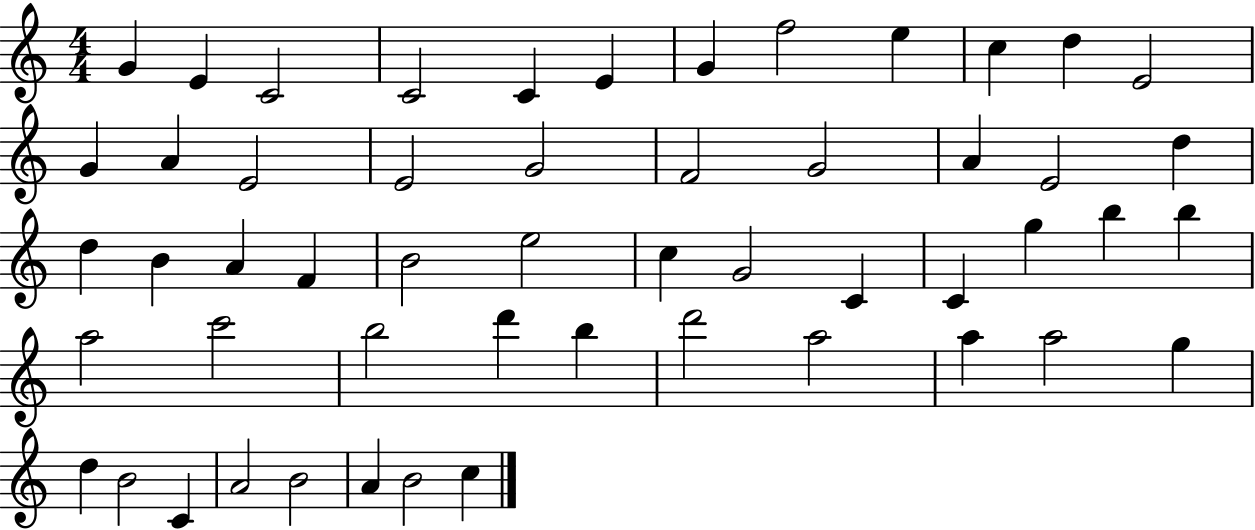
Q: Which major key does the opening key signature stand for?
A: C major